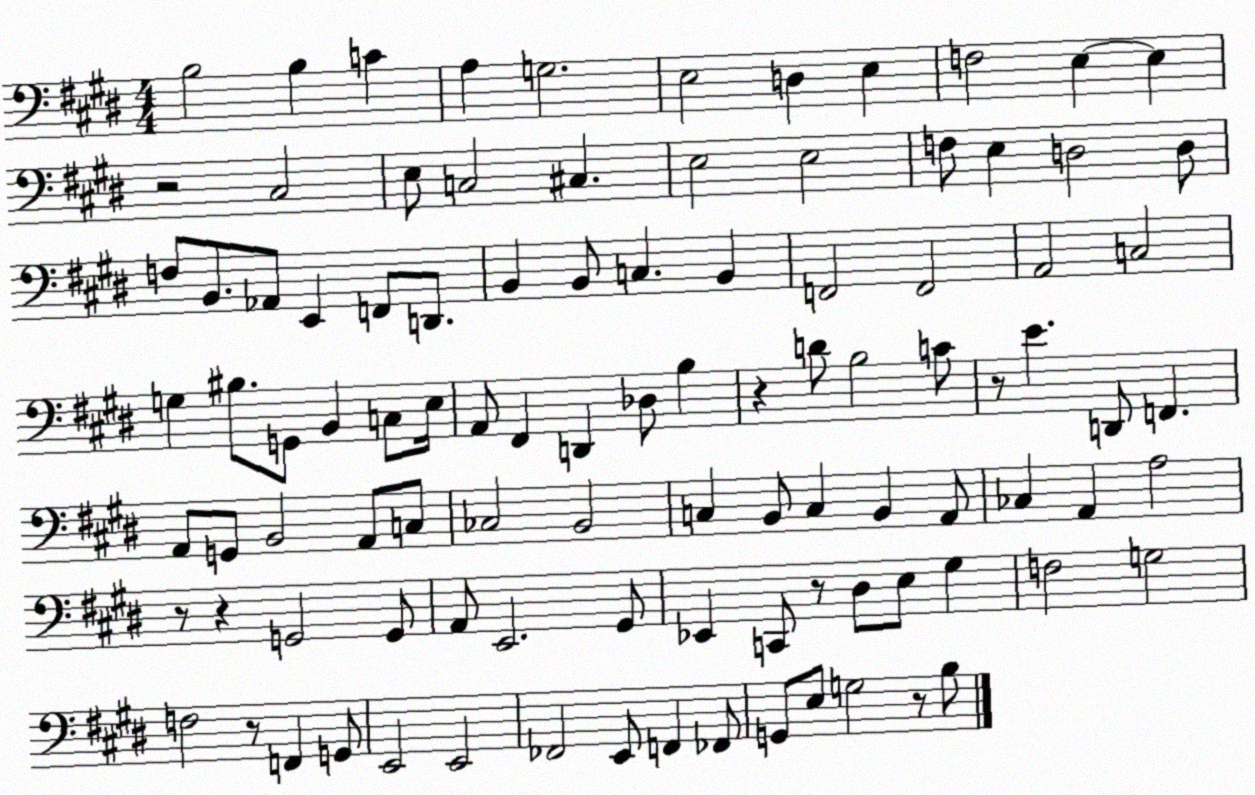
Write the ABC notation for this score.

X:1
T:
M:4/4
L:1/8
K:E clef=bass
B,4 B,2 =C2 | A,2 =G,6 | E,4 =D,2 E,2 | =F,4 E,2- E,2 |
z4 C,4 | E, =C,4 ^C,3 | E,4 E,4 | =F, E,2 =D,4 =D, |
=F, B,,3/2 _A,, E,,2 =F,, =D,,3/2 | B,,2 B,, =C,3 B,,2 | =F,,4 =F,,4 | A,,4 =C,4 |
=G,2 ^B,3/2 =G,, =B,,2 =C, E,/2 | A,, F,,2 =D,,2 _D, B,2 | z2 =D B,4 =C | z E3 =D,, =F,,3 |
A,, =G,, B,,4 A,, =C, | _C,4 B,,4 | =C,2 B,, =C,2 B,,2 A,, | _C,2 A,,2 A,4 |
z z2 =G,,4 =G,, | A,, E,,6 G,, | _E,,2 =C,, z D, =E, G,2 | =F,4 =G,4 |
=F,4 z =F,,2 =G,, | E,,4 E,,4 | _F,,4 E,, =F,,2 _F,, | =G,, E, =G,4 z B, |]